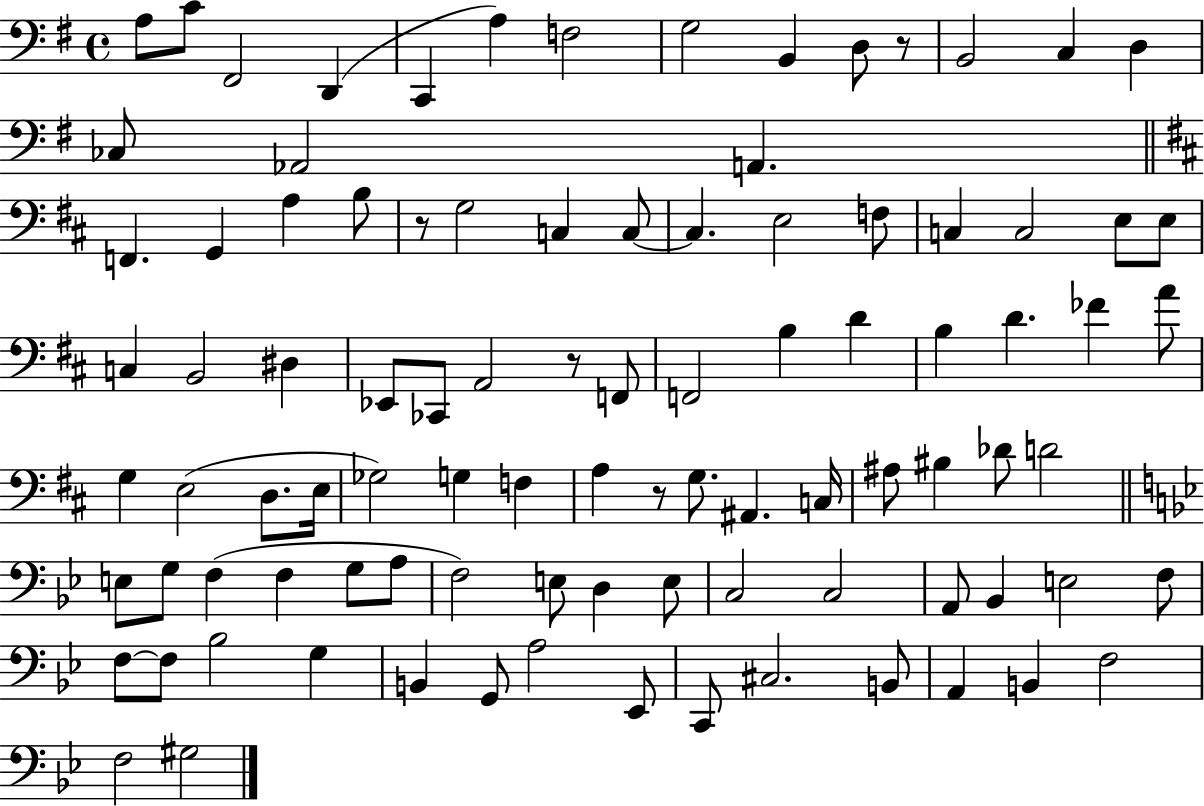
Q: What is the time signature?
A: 4/4